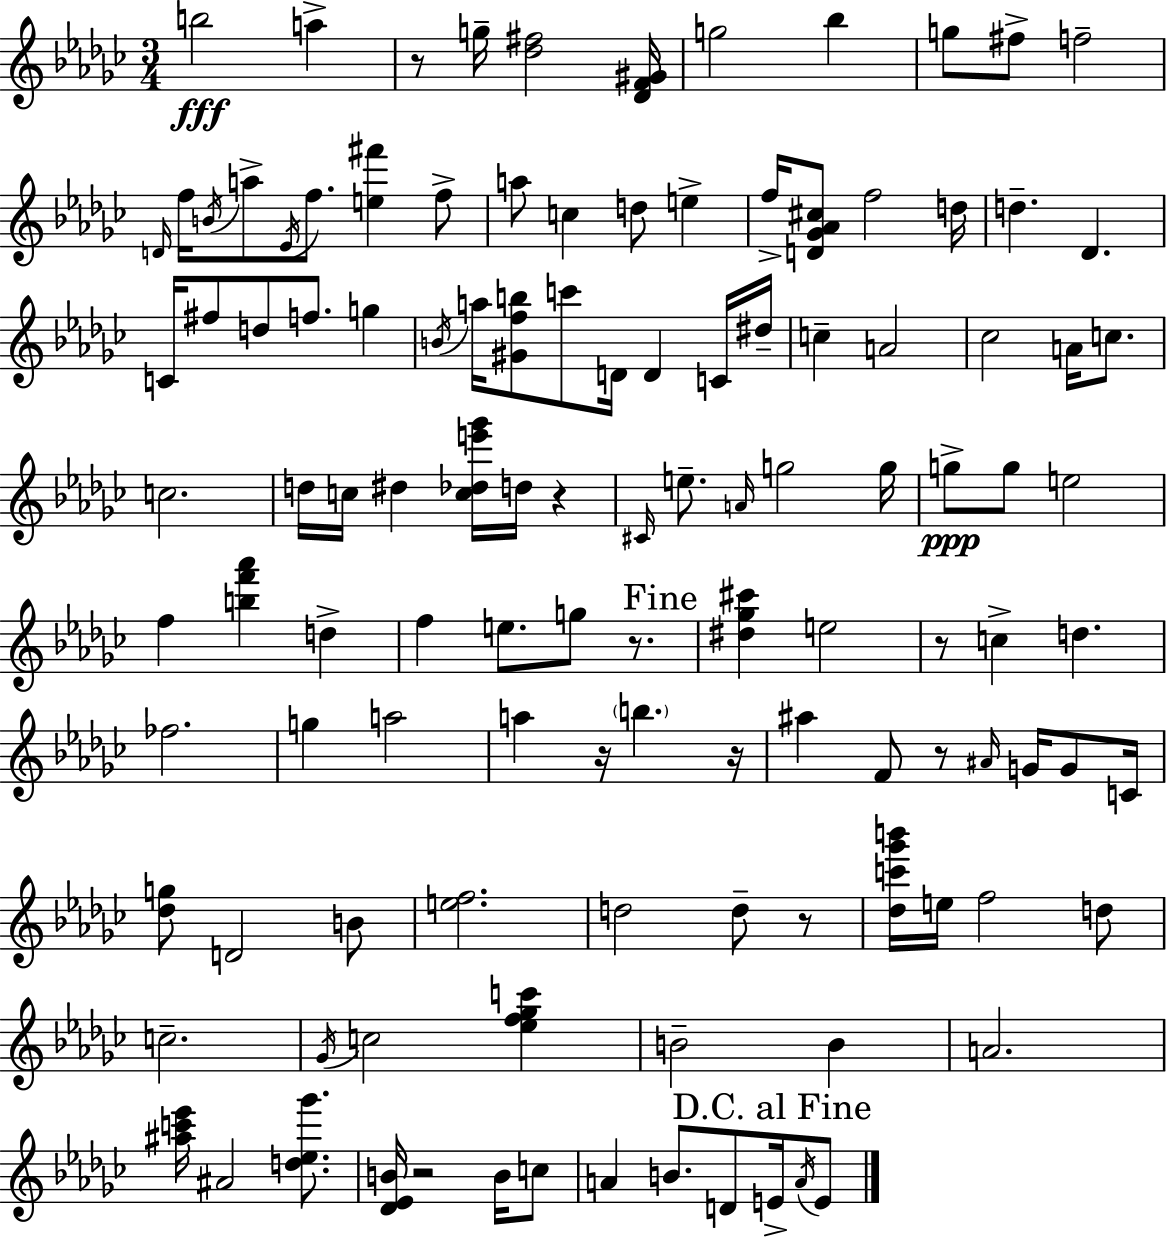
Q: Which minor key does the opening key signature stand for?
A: Eb minor